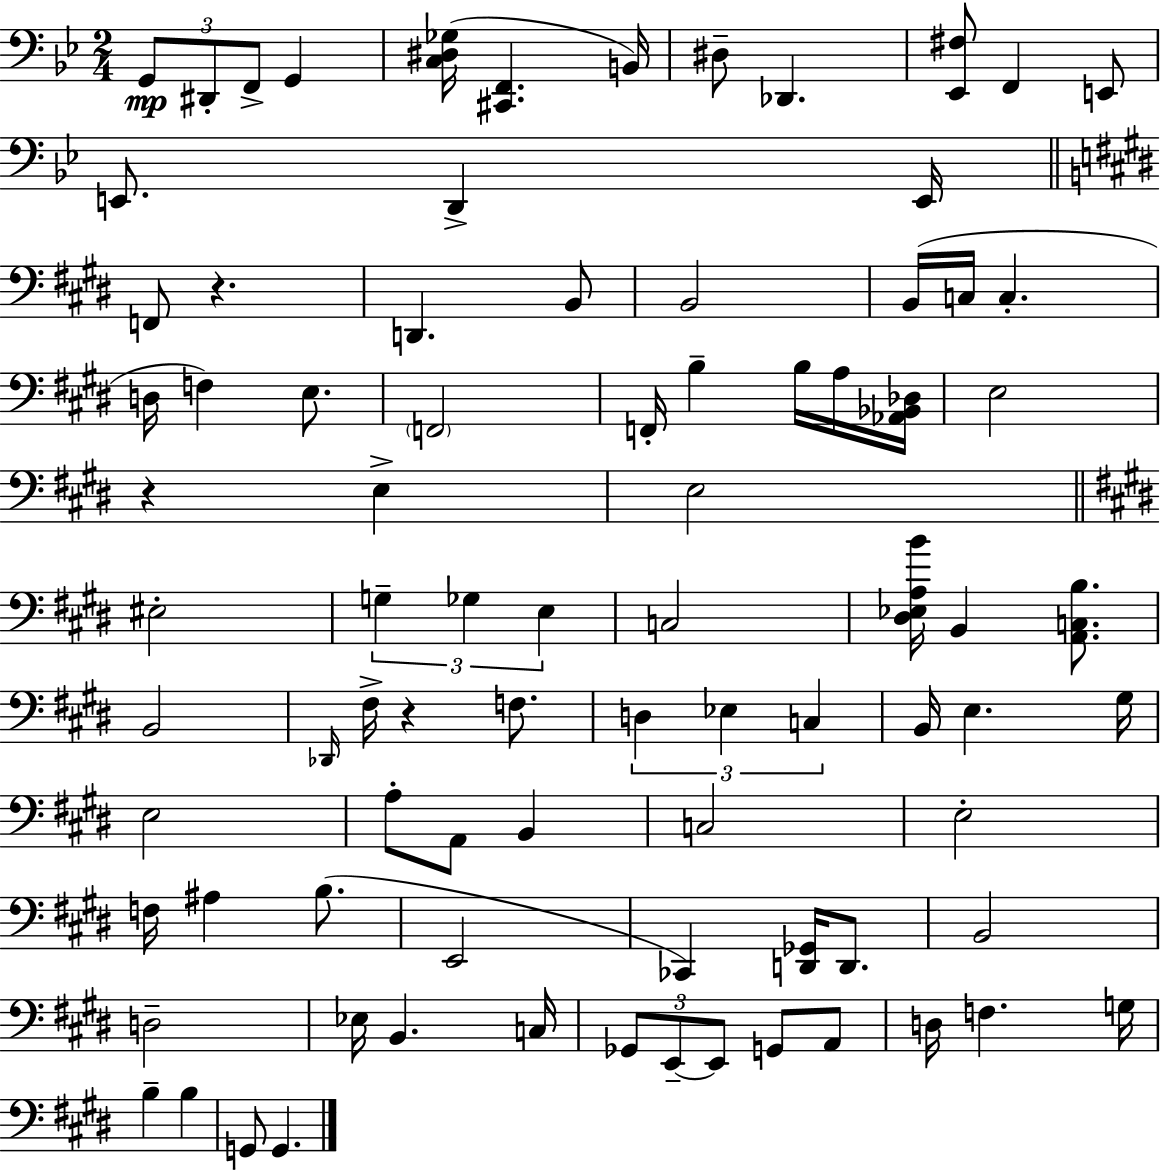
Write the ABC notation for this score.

X:1
T:
M:2/4
L:1/8
K:Gm clef=bass
(3!mp!G,, .^D,, !accent!F,, G,,2 | ([C,^D,_G,]/2 [^C,,F,,]3 =B,,/2) | !tenuto!^D, _D,,3 | [E,,^F,] =F,,2 =E,, |
=E,,3/2 !accent!D,,2 =E,,/2 ||
K:E clef=bass
=F,, z3 | =D,,3 B,, | B,,4 | (B,,/2 =C,/2 .=C,3 |
=D,/2 =F,2) E,3/2 | =F,,4 | .=F,,/2 !tenuto!B,2 B,/2 A,/2 [_A,,_B,,_D,]/2 | E,4 |
z2 !accent!E,2 | E,4 ||
K:E clef=bass
.^E,4 | (3!tenuto!=G,2 _G,2 E,2 | =C,4 | [D,_E,A,B]/2 B,,2 [A,,=C,B,]3/2 |
B,,4 | {_D,,/2} !accent!F,/2 z2 =F,3/2 | (3=D,2 _E,2 =C,2 | B,,/2 E,3 G,/2 |
E,4 | .A, A,, B,,2 | =C,4 | .E,4 |
=F,/2 ^A,2 (B,3/2 | E,,4 | _C,,2) [=D,,_G,,]/2 =D,,3/2 | B,,4 |
!tenuto!=D,4 | _E,/2 B,,3 =C,/2 | (3_G,, !tenuto!E,,- E,, =G,, A,, | =D,/2 =F,3 =G,/2 |
!tenuto!B,2 B,2 | =G,, =G,,3 |]